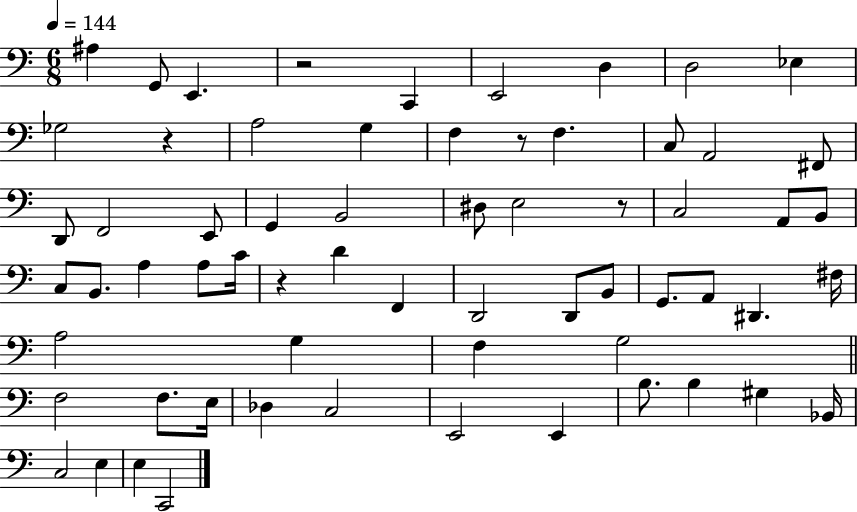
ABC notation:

X:1
T:
M:6/8
L:1/8
Q:1/4=144
K:C clef=bass
^A,2 G,, E,,3 | z4 C,,2 | E,,4 D,2 | D,4 _E,2 |
_G,4 z2 | A,4 G,2 | F,2 z F,3 | C, A,,4 ^F,, |
D,, F,,4 E,, | G,,2 B,,4 | ^D, E,4 z | C,4 A,, B,, |
C, B,,3/2 A,2 A, C/2 | z2 D2 F,,2 | D,,4 D,, B,, | G,,3/2 A,, ^D,,3 ^F,/2 |
A,4 G,2 | F,2 G,4 ||
K:Am clef=bass
F,4 F,3/2 E,/2 | _D,2 C,4 | E,,4 E,,2 | B,3/2 B,2 ^G,2 _B,,/2 |
C,4 E,2 | E,2 C,,4 |]